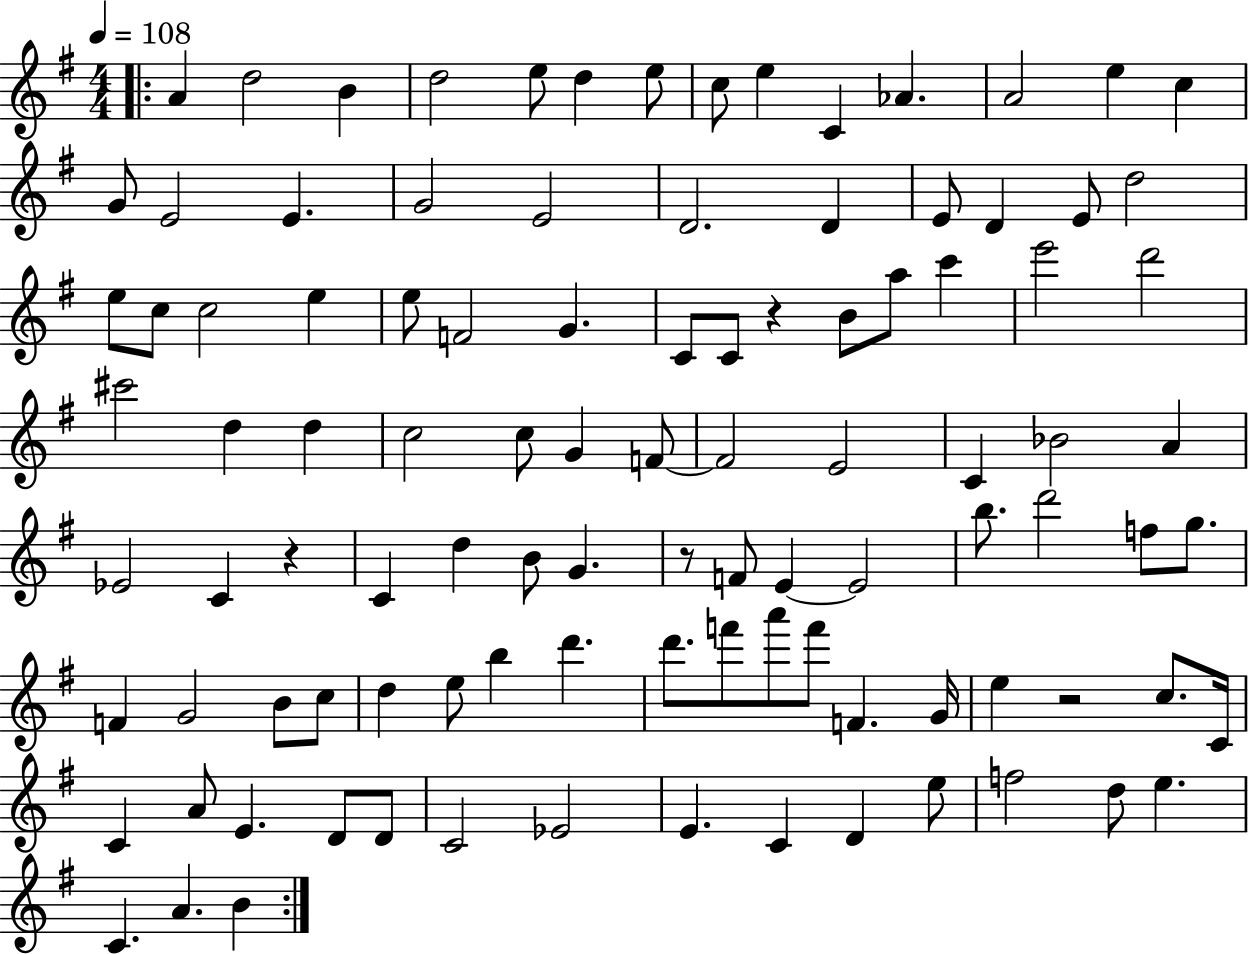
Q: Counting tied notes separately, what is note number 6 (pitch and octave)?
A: D5